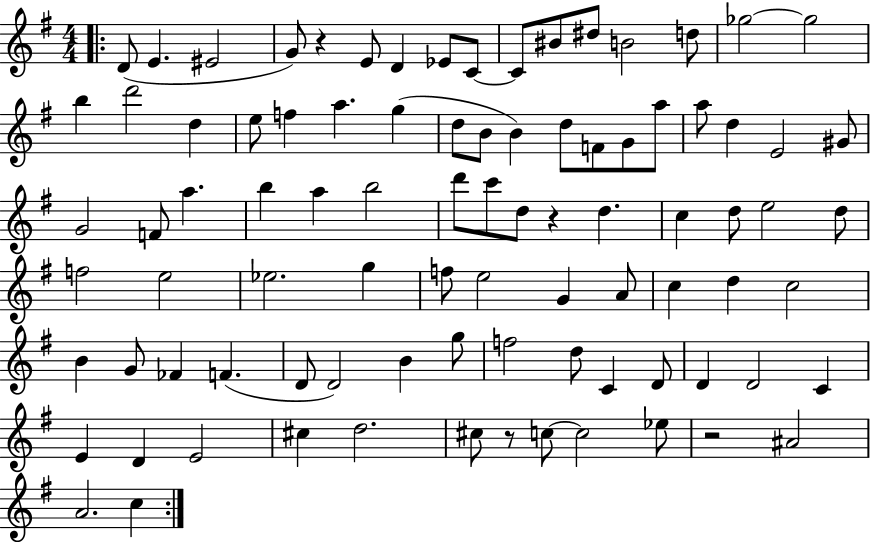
{
  \clef treble
  \numericTimeSignature
  \time 4/4
  \key g \major
  \repeat volta 2 { \bar ".|:" d'8( e'4. eis'2 | g'8) r4 e'8 d'4 ees'8 c'8~ | c'8 bis'8 dis''8 b'2 d''8 | ges''2~ ges''2 | \break b''4 d'''2 d''4 | e''8 f''4 a''4. g''4( | d''8 b'8 b'4) d''8 f'8 g'8 a''8 | a''8 d''4 e'2 gis'8 | \break g'2 f'8 a''4. | b''4 a''4 b''2 | d'''8 c'''8 d''8 r4 d''4. | c''4 d''8 e''2 d''8 | \break f''2 e''2 | ees''2. g''4 | f''8 e''2 g'4 a'8 | c''4 d''4 c''2 | \break b'4 g'8 fes'4 f'4.( | d'8 d'2) b'4 g''8 | f''2 d''8 c'4 d'8 | d'4 d'2 c'4 | \break e'4 d'4 e'2 | cis''4 d''2. | cis''8 r8 c''8~ c''2 ees''8 | r2 ais'2 | \break a'2. c''4 | }
}